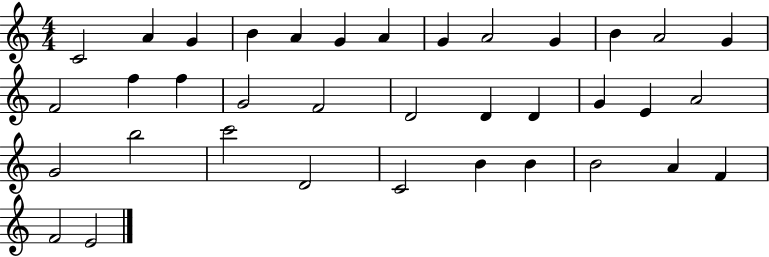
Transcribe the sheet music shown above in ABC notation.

X:1
T:
M:4/4
L:1/8
K:C
C4 A2 G2 | B2 A2 G2 A2 | G2 A4 G2 | B2 A4 G2 |
F4 f2 f2 | G4 F4 | D4 D2 D2 | G2 E2 A4 |
G4 b4 | c'4 D4 | C4 B2 B2 | B4 A2 F2 |
F4 E4 |]